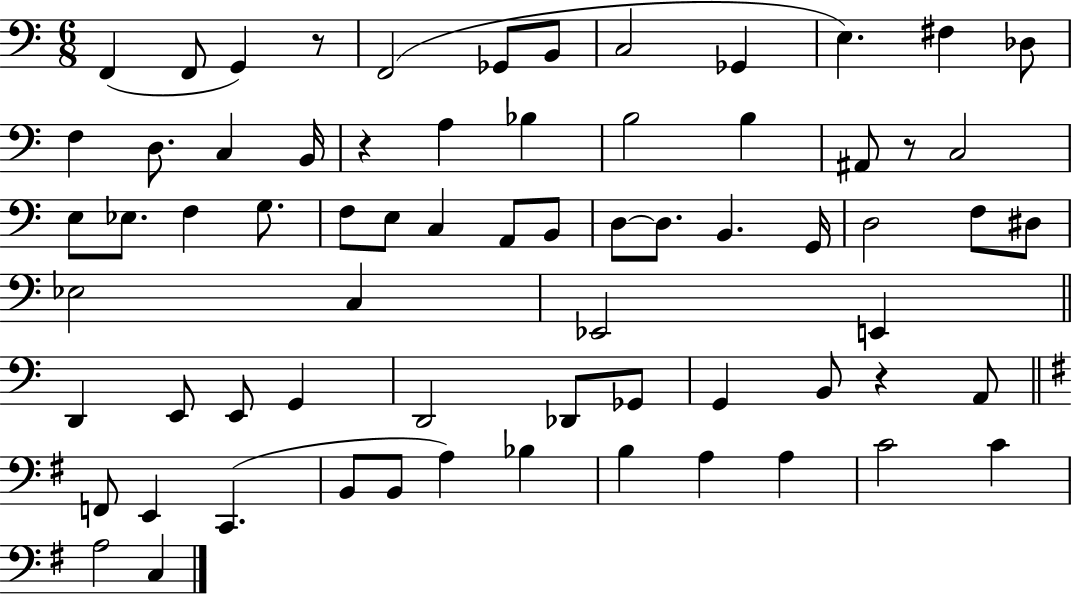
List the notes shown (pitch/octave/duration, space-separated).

F2/q F2/e G2/q R/e F2/h Gb2/e B2/e C3/h Gb2/q E3/q. F#3/q Db3/e F3/q D3/e. C3/q B2/s R/q A3/q Bb3/q B3/h B3/q A#2/e R/e C3/h E3/e Eb3/e. F3/q G3/e. F3/e E3/e C3/q A2/e B2/e D3/e D3/e. B2/q. G2/s D3/h F3/e D#3/e Eb3/h C3/q Eb2/h E2/q D2/q E2/e E2/e G2/q D2/h Db2/e Gb2/e G2/q B2/e R/q A2/e F2/e E2/q C2/q. B2/e B2/e A3/q Bb3/q B3/q A3/q A3/q C4/h C4/q A3/h C3/q